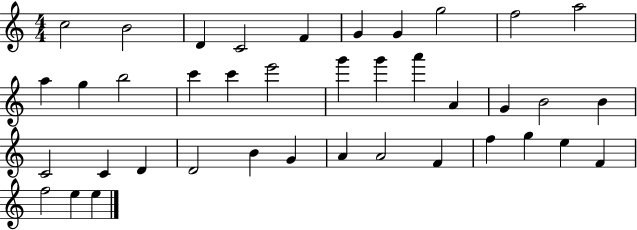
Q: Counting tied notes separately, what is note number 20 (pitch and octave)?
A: A4